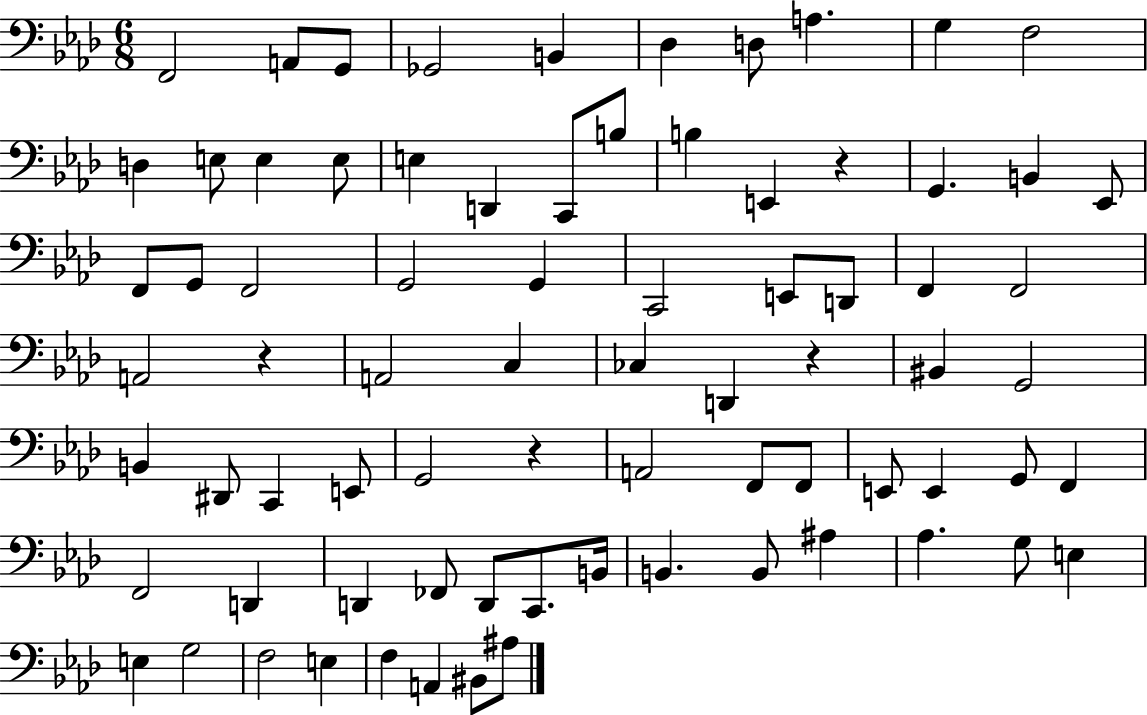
F2/h A2/e G2/e Gb2/h B2/q Db3/q D3/e A3/q. G3/q F3/h D3/q E3/e E3/q E3/e E3/q D2/q C2/e B3/e B3/q E2/q R/q G2/q. B2/q Eb2/e F2/e G2/e F2/h G2/h G2/q C2/h E2/e D2/e F2/q F2/h A2/h R/q A2/h C3/q Cb3/q D2/q R/q B#2/q G2/h B2/q D#2/e C2/q E2/e G2/h R/q A2/h F2/e F2/e E2/e E2/q G2/e F2/q F2/h D2/q D2/q Fb2/e D2/e C2/e. B2/s B2/q. B2/e A#3/q Ab3/q. G3/e E3/q E3/q G3/h F3/h E3/q F3/q A2/q B#2/e A#3/e